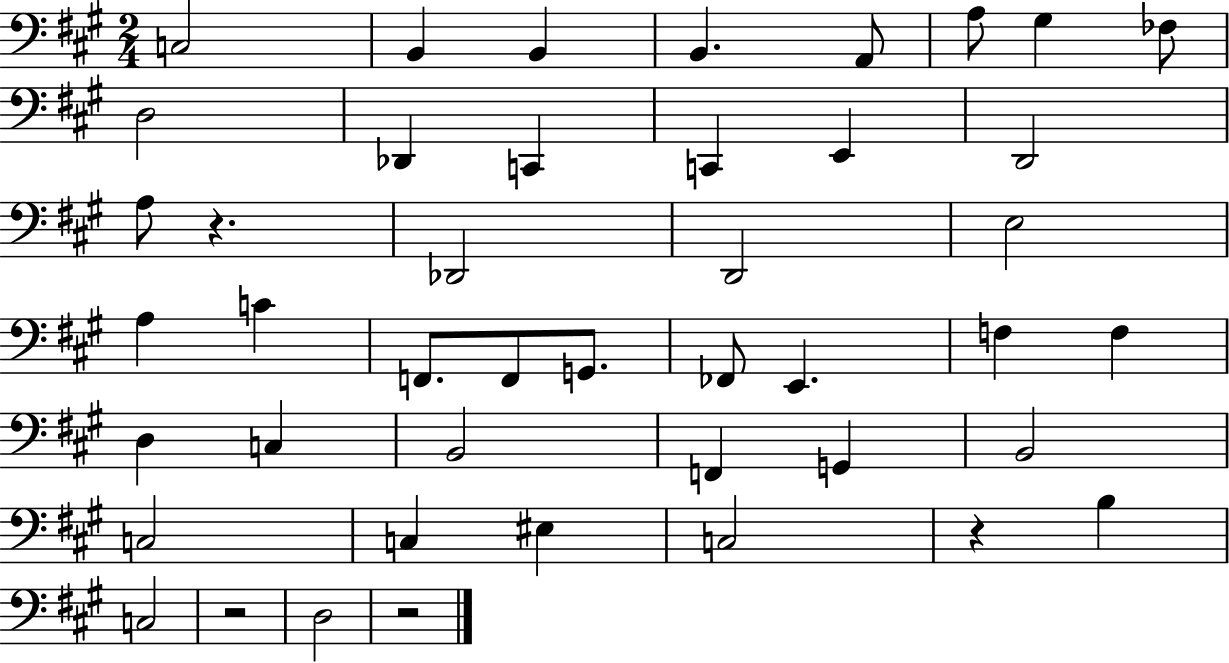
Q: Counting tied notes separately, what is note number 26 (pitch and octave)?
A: F3